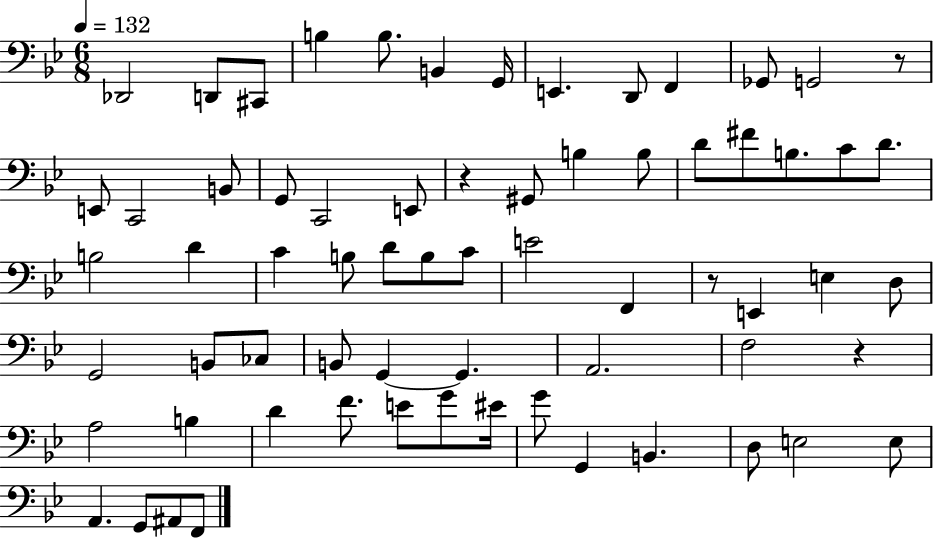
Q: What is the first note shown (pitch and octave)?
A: Db2